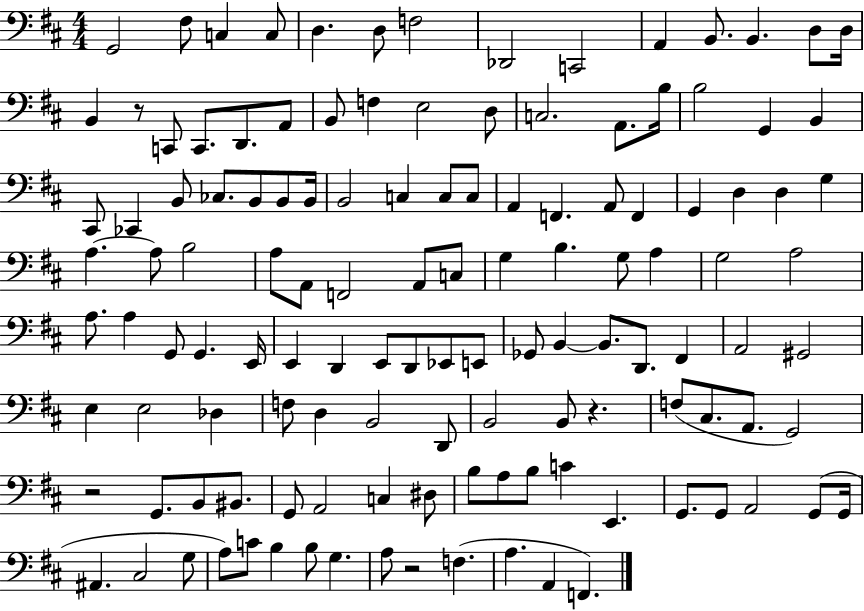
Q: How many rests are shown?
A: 4